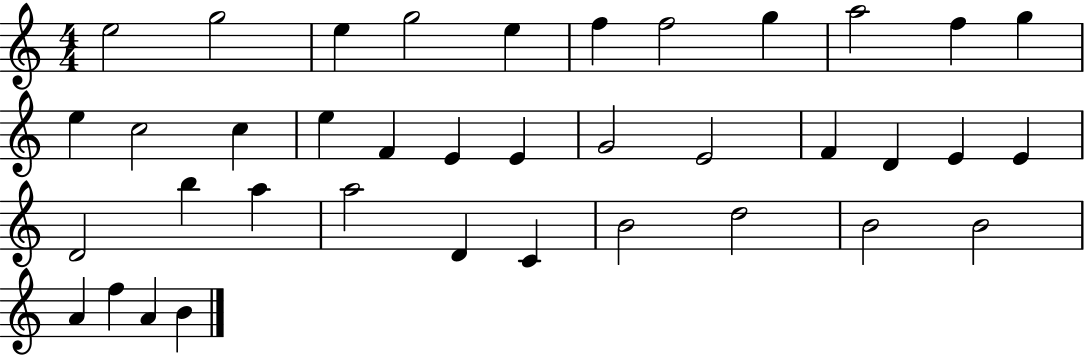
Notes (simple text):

E5/h G5/h E5/q G5/h E5/q F5/q F5/h G5/q A5/h F5/q G5/q E5/q C5/h C5/q E5/q F4/q E4/q E4/q G4/h E4/h F4/q D4/q E4/q E4/q D4/h B5/q A5/q A5/h D4/q C4/q B4/h D5/h B4/h B4/h A4/q F5/q A4/q B4/q